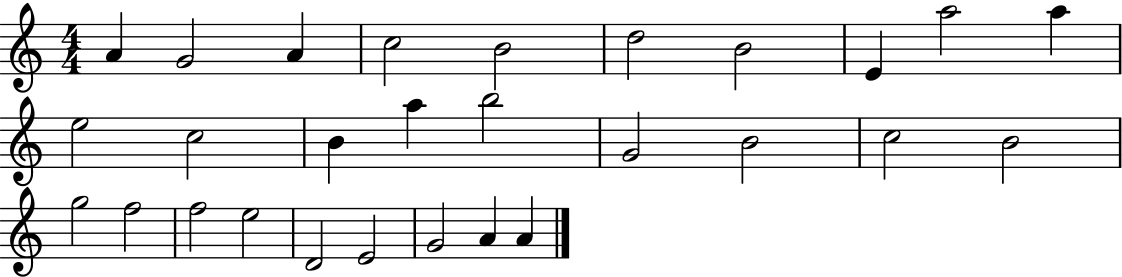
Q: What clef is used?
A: treble